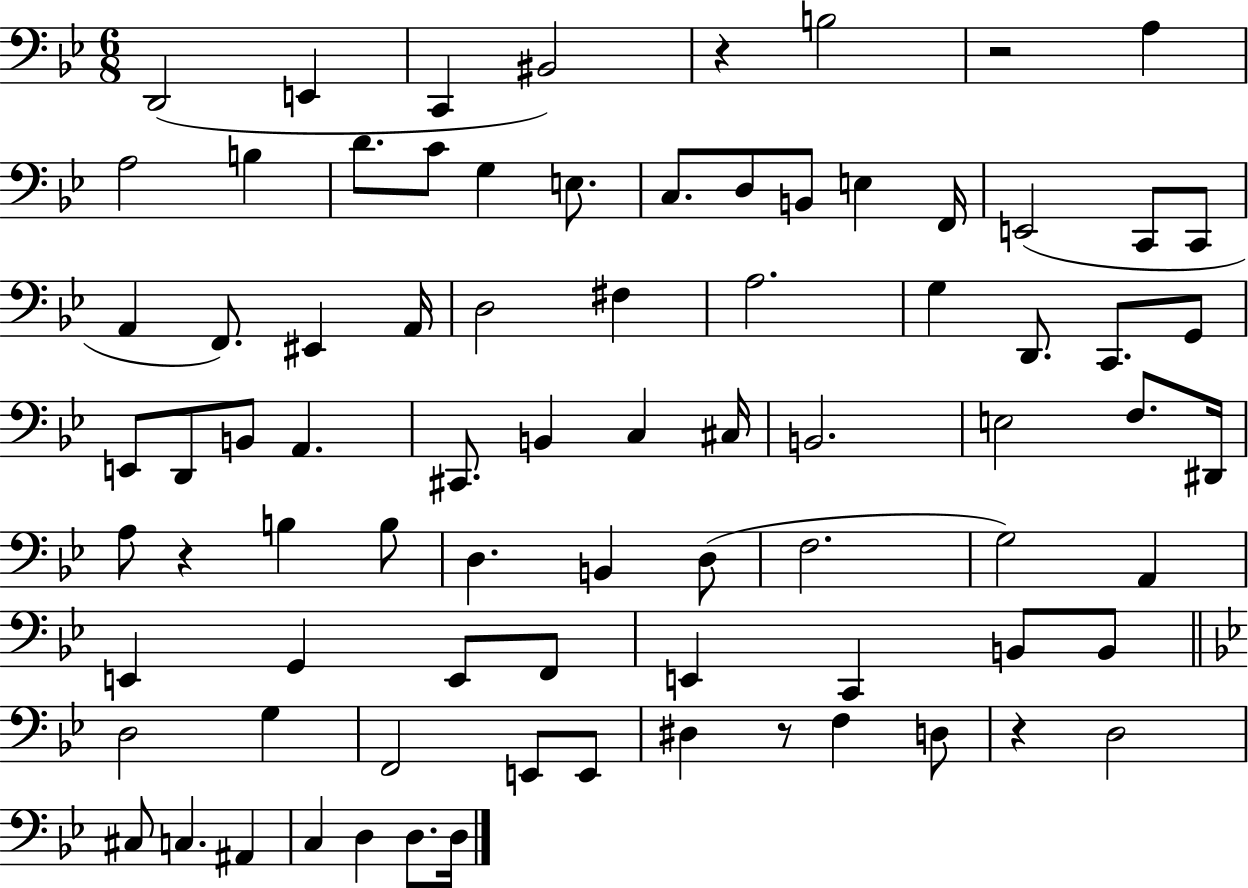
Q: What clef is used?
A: bass